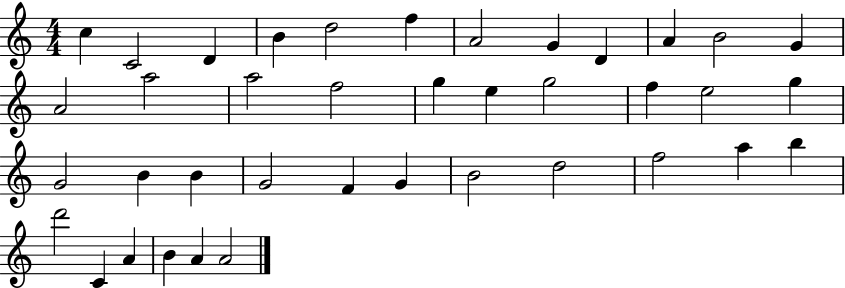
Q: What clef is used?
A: treble